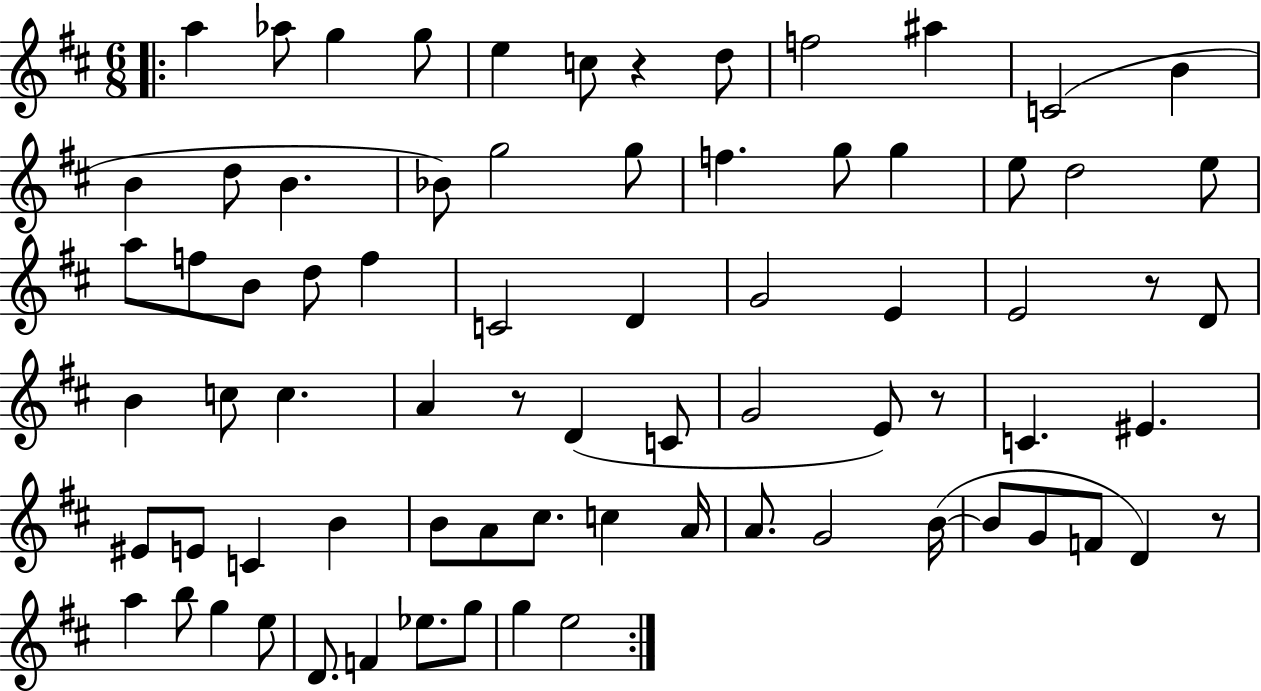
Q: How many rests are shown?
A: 5